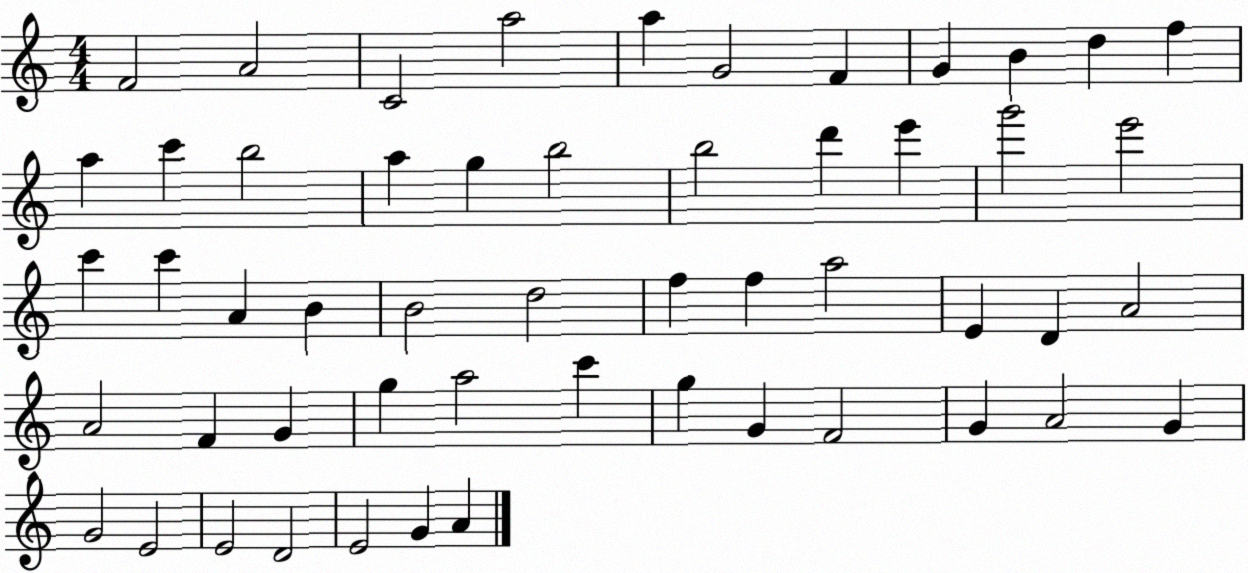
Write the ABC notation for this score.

X:1
T:
M:4/4
L:1/8
K:C
F4 A4 | C4 a4 | a2 G4 F2 | G2 B2 d2 f2 |
a2 c'2 b4 | a2 g2 b4 | b4 d'2 e'2 | g'4 e'4 |
c'2 c'2 A2 B2 | B4 d4 | f2 f2 a4 | E2 D2 A4 |
A4 F2 G2 | g2 a4 c'2 | g2 G2 F4 | G2 A4 G2 |
G4 E4 | E4 D4 | E4 G2 A2 |]